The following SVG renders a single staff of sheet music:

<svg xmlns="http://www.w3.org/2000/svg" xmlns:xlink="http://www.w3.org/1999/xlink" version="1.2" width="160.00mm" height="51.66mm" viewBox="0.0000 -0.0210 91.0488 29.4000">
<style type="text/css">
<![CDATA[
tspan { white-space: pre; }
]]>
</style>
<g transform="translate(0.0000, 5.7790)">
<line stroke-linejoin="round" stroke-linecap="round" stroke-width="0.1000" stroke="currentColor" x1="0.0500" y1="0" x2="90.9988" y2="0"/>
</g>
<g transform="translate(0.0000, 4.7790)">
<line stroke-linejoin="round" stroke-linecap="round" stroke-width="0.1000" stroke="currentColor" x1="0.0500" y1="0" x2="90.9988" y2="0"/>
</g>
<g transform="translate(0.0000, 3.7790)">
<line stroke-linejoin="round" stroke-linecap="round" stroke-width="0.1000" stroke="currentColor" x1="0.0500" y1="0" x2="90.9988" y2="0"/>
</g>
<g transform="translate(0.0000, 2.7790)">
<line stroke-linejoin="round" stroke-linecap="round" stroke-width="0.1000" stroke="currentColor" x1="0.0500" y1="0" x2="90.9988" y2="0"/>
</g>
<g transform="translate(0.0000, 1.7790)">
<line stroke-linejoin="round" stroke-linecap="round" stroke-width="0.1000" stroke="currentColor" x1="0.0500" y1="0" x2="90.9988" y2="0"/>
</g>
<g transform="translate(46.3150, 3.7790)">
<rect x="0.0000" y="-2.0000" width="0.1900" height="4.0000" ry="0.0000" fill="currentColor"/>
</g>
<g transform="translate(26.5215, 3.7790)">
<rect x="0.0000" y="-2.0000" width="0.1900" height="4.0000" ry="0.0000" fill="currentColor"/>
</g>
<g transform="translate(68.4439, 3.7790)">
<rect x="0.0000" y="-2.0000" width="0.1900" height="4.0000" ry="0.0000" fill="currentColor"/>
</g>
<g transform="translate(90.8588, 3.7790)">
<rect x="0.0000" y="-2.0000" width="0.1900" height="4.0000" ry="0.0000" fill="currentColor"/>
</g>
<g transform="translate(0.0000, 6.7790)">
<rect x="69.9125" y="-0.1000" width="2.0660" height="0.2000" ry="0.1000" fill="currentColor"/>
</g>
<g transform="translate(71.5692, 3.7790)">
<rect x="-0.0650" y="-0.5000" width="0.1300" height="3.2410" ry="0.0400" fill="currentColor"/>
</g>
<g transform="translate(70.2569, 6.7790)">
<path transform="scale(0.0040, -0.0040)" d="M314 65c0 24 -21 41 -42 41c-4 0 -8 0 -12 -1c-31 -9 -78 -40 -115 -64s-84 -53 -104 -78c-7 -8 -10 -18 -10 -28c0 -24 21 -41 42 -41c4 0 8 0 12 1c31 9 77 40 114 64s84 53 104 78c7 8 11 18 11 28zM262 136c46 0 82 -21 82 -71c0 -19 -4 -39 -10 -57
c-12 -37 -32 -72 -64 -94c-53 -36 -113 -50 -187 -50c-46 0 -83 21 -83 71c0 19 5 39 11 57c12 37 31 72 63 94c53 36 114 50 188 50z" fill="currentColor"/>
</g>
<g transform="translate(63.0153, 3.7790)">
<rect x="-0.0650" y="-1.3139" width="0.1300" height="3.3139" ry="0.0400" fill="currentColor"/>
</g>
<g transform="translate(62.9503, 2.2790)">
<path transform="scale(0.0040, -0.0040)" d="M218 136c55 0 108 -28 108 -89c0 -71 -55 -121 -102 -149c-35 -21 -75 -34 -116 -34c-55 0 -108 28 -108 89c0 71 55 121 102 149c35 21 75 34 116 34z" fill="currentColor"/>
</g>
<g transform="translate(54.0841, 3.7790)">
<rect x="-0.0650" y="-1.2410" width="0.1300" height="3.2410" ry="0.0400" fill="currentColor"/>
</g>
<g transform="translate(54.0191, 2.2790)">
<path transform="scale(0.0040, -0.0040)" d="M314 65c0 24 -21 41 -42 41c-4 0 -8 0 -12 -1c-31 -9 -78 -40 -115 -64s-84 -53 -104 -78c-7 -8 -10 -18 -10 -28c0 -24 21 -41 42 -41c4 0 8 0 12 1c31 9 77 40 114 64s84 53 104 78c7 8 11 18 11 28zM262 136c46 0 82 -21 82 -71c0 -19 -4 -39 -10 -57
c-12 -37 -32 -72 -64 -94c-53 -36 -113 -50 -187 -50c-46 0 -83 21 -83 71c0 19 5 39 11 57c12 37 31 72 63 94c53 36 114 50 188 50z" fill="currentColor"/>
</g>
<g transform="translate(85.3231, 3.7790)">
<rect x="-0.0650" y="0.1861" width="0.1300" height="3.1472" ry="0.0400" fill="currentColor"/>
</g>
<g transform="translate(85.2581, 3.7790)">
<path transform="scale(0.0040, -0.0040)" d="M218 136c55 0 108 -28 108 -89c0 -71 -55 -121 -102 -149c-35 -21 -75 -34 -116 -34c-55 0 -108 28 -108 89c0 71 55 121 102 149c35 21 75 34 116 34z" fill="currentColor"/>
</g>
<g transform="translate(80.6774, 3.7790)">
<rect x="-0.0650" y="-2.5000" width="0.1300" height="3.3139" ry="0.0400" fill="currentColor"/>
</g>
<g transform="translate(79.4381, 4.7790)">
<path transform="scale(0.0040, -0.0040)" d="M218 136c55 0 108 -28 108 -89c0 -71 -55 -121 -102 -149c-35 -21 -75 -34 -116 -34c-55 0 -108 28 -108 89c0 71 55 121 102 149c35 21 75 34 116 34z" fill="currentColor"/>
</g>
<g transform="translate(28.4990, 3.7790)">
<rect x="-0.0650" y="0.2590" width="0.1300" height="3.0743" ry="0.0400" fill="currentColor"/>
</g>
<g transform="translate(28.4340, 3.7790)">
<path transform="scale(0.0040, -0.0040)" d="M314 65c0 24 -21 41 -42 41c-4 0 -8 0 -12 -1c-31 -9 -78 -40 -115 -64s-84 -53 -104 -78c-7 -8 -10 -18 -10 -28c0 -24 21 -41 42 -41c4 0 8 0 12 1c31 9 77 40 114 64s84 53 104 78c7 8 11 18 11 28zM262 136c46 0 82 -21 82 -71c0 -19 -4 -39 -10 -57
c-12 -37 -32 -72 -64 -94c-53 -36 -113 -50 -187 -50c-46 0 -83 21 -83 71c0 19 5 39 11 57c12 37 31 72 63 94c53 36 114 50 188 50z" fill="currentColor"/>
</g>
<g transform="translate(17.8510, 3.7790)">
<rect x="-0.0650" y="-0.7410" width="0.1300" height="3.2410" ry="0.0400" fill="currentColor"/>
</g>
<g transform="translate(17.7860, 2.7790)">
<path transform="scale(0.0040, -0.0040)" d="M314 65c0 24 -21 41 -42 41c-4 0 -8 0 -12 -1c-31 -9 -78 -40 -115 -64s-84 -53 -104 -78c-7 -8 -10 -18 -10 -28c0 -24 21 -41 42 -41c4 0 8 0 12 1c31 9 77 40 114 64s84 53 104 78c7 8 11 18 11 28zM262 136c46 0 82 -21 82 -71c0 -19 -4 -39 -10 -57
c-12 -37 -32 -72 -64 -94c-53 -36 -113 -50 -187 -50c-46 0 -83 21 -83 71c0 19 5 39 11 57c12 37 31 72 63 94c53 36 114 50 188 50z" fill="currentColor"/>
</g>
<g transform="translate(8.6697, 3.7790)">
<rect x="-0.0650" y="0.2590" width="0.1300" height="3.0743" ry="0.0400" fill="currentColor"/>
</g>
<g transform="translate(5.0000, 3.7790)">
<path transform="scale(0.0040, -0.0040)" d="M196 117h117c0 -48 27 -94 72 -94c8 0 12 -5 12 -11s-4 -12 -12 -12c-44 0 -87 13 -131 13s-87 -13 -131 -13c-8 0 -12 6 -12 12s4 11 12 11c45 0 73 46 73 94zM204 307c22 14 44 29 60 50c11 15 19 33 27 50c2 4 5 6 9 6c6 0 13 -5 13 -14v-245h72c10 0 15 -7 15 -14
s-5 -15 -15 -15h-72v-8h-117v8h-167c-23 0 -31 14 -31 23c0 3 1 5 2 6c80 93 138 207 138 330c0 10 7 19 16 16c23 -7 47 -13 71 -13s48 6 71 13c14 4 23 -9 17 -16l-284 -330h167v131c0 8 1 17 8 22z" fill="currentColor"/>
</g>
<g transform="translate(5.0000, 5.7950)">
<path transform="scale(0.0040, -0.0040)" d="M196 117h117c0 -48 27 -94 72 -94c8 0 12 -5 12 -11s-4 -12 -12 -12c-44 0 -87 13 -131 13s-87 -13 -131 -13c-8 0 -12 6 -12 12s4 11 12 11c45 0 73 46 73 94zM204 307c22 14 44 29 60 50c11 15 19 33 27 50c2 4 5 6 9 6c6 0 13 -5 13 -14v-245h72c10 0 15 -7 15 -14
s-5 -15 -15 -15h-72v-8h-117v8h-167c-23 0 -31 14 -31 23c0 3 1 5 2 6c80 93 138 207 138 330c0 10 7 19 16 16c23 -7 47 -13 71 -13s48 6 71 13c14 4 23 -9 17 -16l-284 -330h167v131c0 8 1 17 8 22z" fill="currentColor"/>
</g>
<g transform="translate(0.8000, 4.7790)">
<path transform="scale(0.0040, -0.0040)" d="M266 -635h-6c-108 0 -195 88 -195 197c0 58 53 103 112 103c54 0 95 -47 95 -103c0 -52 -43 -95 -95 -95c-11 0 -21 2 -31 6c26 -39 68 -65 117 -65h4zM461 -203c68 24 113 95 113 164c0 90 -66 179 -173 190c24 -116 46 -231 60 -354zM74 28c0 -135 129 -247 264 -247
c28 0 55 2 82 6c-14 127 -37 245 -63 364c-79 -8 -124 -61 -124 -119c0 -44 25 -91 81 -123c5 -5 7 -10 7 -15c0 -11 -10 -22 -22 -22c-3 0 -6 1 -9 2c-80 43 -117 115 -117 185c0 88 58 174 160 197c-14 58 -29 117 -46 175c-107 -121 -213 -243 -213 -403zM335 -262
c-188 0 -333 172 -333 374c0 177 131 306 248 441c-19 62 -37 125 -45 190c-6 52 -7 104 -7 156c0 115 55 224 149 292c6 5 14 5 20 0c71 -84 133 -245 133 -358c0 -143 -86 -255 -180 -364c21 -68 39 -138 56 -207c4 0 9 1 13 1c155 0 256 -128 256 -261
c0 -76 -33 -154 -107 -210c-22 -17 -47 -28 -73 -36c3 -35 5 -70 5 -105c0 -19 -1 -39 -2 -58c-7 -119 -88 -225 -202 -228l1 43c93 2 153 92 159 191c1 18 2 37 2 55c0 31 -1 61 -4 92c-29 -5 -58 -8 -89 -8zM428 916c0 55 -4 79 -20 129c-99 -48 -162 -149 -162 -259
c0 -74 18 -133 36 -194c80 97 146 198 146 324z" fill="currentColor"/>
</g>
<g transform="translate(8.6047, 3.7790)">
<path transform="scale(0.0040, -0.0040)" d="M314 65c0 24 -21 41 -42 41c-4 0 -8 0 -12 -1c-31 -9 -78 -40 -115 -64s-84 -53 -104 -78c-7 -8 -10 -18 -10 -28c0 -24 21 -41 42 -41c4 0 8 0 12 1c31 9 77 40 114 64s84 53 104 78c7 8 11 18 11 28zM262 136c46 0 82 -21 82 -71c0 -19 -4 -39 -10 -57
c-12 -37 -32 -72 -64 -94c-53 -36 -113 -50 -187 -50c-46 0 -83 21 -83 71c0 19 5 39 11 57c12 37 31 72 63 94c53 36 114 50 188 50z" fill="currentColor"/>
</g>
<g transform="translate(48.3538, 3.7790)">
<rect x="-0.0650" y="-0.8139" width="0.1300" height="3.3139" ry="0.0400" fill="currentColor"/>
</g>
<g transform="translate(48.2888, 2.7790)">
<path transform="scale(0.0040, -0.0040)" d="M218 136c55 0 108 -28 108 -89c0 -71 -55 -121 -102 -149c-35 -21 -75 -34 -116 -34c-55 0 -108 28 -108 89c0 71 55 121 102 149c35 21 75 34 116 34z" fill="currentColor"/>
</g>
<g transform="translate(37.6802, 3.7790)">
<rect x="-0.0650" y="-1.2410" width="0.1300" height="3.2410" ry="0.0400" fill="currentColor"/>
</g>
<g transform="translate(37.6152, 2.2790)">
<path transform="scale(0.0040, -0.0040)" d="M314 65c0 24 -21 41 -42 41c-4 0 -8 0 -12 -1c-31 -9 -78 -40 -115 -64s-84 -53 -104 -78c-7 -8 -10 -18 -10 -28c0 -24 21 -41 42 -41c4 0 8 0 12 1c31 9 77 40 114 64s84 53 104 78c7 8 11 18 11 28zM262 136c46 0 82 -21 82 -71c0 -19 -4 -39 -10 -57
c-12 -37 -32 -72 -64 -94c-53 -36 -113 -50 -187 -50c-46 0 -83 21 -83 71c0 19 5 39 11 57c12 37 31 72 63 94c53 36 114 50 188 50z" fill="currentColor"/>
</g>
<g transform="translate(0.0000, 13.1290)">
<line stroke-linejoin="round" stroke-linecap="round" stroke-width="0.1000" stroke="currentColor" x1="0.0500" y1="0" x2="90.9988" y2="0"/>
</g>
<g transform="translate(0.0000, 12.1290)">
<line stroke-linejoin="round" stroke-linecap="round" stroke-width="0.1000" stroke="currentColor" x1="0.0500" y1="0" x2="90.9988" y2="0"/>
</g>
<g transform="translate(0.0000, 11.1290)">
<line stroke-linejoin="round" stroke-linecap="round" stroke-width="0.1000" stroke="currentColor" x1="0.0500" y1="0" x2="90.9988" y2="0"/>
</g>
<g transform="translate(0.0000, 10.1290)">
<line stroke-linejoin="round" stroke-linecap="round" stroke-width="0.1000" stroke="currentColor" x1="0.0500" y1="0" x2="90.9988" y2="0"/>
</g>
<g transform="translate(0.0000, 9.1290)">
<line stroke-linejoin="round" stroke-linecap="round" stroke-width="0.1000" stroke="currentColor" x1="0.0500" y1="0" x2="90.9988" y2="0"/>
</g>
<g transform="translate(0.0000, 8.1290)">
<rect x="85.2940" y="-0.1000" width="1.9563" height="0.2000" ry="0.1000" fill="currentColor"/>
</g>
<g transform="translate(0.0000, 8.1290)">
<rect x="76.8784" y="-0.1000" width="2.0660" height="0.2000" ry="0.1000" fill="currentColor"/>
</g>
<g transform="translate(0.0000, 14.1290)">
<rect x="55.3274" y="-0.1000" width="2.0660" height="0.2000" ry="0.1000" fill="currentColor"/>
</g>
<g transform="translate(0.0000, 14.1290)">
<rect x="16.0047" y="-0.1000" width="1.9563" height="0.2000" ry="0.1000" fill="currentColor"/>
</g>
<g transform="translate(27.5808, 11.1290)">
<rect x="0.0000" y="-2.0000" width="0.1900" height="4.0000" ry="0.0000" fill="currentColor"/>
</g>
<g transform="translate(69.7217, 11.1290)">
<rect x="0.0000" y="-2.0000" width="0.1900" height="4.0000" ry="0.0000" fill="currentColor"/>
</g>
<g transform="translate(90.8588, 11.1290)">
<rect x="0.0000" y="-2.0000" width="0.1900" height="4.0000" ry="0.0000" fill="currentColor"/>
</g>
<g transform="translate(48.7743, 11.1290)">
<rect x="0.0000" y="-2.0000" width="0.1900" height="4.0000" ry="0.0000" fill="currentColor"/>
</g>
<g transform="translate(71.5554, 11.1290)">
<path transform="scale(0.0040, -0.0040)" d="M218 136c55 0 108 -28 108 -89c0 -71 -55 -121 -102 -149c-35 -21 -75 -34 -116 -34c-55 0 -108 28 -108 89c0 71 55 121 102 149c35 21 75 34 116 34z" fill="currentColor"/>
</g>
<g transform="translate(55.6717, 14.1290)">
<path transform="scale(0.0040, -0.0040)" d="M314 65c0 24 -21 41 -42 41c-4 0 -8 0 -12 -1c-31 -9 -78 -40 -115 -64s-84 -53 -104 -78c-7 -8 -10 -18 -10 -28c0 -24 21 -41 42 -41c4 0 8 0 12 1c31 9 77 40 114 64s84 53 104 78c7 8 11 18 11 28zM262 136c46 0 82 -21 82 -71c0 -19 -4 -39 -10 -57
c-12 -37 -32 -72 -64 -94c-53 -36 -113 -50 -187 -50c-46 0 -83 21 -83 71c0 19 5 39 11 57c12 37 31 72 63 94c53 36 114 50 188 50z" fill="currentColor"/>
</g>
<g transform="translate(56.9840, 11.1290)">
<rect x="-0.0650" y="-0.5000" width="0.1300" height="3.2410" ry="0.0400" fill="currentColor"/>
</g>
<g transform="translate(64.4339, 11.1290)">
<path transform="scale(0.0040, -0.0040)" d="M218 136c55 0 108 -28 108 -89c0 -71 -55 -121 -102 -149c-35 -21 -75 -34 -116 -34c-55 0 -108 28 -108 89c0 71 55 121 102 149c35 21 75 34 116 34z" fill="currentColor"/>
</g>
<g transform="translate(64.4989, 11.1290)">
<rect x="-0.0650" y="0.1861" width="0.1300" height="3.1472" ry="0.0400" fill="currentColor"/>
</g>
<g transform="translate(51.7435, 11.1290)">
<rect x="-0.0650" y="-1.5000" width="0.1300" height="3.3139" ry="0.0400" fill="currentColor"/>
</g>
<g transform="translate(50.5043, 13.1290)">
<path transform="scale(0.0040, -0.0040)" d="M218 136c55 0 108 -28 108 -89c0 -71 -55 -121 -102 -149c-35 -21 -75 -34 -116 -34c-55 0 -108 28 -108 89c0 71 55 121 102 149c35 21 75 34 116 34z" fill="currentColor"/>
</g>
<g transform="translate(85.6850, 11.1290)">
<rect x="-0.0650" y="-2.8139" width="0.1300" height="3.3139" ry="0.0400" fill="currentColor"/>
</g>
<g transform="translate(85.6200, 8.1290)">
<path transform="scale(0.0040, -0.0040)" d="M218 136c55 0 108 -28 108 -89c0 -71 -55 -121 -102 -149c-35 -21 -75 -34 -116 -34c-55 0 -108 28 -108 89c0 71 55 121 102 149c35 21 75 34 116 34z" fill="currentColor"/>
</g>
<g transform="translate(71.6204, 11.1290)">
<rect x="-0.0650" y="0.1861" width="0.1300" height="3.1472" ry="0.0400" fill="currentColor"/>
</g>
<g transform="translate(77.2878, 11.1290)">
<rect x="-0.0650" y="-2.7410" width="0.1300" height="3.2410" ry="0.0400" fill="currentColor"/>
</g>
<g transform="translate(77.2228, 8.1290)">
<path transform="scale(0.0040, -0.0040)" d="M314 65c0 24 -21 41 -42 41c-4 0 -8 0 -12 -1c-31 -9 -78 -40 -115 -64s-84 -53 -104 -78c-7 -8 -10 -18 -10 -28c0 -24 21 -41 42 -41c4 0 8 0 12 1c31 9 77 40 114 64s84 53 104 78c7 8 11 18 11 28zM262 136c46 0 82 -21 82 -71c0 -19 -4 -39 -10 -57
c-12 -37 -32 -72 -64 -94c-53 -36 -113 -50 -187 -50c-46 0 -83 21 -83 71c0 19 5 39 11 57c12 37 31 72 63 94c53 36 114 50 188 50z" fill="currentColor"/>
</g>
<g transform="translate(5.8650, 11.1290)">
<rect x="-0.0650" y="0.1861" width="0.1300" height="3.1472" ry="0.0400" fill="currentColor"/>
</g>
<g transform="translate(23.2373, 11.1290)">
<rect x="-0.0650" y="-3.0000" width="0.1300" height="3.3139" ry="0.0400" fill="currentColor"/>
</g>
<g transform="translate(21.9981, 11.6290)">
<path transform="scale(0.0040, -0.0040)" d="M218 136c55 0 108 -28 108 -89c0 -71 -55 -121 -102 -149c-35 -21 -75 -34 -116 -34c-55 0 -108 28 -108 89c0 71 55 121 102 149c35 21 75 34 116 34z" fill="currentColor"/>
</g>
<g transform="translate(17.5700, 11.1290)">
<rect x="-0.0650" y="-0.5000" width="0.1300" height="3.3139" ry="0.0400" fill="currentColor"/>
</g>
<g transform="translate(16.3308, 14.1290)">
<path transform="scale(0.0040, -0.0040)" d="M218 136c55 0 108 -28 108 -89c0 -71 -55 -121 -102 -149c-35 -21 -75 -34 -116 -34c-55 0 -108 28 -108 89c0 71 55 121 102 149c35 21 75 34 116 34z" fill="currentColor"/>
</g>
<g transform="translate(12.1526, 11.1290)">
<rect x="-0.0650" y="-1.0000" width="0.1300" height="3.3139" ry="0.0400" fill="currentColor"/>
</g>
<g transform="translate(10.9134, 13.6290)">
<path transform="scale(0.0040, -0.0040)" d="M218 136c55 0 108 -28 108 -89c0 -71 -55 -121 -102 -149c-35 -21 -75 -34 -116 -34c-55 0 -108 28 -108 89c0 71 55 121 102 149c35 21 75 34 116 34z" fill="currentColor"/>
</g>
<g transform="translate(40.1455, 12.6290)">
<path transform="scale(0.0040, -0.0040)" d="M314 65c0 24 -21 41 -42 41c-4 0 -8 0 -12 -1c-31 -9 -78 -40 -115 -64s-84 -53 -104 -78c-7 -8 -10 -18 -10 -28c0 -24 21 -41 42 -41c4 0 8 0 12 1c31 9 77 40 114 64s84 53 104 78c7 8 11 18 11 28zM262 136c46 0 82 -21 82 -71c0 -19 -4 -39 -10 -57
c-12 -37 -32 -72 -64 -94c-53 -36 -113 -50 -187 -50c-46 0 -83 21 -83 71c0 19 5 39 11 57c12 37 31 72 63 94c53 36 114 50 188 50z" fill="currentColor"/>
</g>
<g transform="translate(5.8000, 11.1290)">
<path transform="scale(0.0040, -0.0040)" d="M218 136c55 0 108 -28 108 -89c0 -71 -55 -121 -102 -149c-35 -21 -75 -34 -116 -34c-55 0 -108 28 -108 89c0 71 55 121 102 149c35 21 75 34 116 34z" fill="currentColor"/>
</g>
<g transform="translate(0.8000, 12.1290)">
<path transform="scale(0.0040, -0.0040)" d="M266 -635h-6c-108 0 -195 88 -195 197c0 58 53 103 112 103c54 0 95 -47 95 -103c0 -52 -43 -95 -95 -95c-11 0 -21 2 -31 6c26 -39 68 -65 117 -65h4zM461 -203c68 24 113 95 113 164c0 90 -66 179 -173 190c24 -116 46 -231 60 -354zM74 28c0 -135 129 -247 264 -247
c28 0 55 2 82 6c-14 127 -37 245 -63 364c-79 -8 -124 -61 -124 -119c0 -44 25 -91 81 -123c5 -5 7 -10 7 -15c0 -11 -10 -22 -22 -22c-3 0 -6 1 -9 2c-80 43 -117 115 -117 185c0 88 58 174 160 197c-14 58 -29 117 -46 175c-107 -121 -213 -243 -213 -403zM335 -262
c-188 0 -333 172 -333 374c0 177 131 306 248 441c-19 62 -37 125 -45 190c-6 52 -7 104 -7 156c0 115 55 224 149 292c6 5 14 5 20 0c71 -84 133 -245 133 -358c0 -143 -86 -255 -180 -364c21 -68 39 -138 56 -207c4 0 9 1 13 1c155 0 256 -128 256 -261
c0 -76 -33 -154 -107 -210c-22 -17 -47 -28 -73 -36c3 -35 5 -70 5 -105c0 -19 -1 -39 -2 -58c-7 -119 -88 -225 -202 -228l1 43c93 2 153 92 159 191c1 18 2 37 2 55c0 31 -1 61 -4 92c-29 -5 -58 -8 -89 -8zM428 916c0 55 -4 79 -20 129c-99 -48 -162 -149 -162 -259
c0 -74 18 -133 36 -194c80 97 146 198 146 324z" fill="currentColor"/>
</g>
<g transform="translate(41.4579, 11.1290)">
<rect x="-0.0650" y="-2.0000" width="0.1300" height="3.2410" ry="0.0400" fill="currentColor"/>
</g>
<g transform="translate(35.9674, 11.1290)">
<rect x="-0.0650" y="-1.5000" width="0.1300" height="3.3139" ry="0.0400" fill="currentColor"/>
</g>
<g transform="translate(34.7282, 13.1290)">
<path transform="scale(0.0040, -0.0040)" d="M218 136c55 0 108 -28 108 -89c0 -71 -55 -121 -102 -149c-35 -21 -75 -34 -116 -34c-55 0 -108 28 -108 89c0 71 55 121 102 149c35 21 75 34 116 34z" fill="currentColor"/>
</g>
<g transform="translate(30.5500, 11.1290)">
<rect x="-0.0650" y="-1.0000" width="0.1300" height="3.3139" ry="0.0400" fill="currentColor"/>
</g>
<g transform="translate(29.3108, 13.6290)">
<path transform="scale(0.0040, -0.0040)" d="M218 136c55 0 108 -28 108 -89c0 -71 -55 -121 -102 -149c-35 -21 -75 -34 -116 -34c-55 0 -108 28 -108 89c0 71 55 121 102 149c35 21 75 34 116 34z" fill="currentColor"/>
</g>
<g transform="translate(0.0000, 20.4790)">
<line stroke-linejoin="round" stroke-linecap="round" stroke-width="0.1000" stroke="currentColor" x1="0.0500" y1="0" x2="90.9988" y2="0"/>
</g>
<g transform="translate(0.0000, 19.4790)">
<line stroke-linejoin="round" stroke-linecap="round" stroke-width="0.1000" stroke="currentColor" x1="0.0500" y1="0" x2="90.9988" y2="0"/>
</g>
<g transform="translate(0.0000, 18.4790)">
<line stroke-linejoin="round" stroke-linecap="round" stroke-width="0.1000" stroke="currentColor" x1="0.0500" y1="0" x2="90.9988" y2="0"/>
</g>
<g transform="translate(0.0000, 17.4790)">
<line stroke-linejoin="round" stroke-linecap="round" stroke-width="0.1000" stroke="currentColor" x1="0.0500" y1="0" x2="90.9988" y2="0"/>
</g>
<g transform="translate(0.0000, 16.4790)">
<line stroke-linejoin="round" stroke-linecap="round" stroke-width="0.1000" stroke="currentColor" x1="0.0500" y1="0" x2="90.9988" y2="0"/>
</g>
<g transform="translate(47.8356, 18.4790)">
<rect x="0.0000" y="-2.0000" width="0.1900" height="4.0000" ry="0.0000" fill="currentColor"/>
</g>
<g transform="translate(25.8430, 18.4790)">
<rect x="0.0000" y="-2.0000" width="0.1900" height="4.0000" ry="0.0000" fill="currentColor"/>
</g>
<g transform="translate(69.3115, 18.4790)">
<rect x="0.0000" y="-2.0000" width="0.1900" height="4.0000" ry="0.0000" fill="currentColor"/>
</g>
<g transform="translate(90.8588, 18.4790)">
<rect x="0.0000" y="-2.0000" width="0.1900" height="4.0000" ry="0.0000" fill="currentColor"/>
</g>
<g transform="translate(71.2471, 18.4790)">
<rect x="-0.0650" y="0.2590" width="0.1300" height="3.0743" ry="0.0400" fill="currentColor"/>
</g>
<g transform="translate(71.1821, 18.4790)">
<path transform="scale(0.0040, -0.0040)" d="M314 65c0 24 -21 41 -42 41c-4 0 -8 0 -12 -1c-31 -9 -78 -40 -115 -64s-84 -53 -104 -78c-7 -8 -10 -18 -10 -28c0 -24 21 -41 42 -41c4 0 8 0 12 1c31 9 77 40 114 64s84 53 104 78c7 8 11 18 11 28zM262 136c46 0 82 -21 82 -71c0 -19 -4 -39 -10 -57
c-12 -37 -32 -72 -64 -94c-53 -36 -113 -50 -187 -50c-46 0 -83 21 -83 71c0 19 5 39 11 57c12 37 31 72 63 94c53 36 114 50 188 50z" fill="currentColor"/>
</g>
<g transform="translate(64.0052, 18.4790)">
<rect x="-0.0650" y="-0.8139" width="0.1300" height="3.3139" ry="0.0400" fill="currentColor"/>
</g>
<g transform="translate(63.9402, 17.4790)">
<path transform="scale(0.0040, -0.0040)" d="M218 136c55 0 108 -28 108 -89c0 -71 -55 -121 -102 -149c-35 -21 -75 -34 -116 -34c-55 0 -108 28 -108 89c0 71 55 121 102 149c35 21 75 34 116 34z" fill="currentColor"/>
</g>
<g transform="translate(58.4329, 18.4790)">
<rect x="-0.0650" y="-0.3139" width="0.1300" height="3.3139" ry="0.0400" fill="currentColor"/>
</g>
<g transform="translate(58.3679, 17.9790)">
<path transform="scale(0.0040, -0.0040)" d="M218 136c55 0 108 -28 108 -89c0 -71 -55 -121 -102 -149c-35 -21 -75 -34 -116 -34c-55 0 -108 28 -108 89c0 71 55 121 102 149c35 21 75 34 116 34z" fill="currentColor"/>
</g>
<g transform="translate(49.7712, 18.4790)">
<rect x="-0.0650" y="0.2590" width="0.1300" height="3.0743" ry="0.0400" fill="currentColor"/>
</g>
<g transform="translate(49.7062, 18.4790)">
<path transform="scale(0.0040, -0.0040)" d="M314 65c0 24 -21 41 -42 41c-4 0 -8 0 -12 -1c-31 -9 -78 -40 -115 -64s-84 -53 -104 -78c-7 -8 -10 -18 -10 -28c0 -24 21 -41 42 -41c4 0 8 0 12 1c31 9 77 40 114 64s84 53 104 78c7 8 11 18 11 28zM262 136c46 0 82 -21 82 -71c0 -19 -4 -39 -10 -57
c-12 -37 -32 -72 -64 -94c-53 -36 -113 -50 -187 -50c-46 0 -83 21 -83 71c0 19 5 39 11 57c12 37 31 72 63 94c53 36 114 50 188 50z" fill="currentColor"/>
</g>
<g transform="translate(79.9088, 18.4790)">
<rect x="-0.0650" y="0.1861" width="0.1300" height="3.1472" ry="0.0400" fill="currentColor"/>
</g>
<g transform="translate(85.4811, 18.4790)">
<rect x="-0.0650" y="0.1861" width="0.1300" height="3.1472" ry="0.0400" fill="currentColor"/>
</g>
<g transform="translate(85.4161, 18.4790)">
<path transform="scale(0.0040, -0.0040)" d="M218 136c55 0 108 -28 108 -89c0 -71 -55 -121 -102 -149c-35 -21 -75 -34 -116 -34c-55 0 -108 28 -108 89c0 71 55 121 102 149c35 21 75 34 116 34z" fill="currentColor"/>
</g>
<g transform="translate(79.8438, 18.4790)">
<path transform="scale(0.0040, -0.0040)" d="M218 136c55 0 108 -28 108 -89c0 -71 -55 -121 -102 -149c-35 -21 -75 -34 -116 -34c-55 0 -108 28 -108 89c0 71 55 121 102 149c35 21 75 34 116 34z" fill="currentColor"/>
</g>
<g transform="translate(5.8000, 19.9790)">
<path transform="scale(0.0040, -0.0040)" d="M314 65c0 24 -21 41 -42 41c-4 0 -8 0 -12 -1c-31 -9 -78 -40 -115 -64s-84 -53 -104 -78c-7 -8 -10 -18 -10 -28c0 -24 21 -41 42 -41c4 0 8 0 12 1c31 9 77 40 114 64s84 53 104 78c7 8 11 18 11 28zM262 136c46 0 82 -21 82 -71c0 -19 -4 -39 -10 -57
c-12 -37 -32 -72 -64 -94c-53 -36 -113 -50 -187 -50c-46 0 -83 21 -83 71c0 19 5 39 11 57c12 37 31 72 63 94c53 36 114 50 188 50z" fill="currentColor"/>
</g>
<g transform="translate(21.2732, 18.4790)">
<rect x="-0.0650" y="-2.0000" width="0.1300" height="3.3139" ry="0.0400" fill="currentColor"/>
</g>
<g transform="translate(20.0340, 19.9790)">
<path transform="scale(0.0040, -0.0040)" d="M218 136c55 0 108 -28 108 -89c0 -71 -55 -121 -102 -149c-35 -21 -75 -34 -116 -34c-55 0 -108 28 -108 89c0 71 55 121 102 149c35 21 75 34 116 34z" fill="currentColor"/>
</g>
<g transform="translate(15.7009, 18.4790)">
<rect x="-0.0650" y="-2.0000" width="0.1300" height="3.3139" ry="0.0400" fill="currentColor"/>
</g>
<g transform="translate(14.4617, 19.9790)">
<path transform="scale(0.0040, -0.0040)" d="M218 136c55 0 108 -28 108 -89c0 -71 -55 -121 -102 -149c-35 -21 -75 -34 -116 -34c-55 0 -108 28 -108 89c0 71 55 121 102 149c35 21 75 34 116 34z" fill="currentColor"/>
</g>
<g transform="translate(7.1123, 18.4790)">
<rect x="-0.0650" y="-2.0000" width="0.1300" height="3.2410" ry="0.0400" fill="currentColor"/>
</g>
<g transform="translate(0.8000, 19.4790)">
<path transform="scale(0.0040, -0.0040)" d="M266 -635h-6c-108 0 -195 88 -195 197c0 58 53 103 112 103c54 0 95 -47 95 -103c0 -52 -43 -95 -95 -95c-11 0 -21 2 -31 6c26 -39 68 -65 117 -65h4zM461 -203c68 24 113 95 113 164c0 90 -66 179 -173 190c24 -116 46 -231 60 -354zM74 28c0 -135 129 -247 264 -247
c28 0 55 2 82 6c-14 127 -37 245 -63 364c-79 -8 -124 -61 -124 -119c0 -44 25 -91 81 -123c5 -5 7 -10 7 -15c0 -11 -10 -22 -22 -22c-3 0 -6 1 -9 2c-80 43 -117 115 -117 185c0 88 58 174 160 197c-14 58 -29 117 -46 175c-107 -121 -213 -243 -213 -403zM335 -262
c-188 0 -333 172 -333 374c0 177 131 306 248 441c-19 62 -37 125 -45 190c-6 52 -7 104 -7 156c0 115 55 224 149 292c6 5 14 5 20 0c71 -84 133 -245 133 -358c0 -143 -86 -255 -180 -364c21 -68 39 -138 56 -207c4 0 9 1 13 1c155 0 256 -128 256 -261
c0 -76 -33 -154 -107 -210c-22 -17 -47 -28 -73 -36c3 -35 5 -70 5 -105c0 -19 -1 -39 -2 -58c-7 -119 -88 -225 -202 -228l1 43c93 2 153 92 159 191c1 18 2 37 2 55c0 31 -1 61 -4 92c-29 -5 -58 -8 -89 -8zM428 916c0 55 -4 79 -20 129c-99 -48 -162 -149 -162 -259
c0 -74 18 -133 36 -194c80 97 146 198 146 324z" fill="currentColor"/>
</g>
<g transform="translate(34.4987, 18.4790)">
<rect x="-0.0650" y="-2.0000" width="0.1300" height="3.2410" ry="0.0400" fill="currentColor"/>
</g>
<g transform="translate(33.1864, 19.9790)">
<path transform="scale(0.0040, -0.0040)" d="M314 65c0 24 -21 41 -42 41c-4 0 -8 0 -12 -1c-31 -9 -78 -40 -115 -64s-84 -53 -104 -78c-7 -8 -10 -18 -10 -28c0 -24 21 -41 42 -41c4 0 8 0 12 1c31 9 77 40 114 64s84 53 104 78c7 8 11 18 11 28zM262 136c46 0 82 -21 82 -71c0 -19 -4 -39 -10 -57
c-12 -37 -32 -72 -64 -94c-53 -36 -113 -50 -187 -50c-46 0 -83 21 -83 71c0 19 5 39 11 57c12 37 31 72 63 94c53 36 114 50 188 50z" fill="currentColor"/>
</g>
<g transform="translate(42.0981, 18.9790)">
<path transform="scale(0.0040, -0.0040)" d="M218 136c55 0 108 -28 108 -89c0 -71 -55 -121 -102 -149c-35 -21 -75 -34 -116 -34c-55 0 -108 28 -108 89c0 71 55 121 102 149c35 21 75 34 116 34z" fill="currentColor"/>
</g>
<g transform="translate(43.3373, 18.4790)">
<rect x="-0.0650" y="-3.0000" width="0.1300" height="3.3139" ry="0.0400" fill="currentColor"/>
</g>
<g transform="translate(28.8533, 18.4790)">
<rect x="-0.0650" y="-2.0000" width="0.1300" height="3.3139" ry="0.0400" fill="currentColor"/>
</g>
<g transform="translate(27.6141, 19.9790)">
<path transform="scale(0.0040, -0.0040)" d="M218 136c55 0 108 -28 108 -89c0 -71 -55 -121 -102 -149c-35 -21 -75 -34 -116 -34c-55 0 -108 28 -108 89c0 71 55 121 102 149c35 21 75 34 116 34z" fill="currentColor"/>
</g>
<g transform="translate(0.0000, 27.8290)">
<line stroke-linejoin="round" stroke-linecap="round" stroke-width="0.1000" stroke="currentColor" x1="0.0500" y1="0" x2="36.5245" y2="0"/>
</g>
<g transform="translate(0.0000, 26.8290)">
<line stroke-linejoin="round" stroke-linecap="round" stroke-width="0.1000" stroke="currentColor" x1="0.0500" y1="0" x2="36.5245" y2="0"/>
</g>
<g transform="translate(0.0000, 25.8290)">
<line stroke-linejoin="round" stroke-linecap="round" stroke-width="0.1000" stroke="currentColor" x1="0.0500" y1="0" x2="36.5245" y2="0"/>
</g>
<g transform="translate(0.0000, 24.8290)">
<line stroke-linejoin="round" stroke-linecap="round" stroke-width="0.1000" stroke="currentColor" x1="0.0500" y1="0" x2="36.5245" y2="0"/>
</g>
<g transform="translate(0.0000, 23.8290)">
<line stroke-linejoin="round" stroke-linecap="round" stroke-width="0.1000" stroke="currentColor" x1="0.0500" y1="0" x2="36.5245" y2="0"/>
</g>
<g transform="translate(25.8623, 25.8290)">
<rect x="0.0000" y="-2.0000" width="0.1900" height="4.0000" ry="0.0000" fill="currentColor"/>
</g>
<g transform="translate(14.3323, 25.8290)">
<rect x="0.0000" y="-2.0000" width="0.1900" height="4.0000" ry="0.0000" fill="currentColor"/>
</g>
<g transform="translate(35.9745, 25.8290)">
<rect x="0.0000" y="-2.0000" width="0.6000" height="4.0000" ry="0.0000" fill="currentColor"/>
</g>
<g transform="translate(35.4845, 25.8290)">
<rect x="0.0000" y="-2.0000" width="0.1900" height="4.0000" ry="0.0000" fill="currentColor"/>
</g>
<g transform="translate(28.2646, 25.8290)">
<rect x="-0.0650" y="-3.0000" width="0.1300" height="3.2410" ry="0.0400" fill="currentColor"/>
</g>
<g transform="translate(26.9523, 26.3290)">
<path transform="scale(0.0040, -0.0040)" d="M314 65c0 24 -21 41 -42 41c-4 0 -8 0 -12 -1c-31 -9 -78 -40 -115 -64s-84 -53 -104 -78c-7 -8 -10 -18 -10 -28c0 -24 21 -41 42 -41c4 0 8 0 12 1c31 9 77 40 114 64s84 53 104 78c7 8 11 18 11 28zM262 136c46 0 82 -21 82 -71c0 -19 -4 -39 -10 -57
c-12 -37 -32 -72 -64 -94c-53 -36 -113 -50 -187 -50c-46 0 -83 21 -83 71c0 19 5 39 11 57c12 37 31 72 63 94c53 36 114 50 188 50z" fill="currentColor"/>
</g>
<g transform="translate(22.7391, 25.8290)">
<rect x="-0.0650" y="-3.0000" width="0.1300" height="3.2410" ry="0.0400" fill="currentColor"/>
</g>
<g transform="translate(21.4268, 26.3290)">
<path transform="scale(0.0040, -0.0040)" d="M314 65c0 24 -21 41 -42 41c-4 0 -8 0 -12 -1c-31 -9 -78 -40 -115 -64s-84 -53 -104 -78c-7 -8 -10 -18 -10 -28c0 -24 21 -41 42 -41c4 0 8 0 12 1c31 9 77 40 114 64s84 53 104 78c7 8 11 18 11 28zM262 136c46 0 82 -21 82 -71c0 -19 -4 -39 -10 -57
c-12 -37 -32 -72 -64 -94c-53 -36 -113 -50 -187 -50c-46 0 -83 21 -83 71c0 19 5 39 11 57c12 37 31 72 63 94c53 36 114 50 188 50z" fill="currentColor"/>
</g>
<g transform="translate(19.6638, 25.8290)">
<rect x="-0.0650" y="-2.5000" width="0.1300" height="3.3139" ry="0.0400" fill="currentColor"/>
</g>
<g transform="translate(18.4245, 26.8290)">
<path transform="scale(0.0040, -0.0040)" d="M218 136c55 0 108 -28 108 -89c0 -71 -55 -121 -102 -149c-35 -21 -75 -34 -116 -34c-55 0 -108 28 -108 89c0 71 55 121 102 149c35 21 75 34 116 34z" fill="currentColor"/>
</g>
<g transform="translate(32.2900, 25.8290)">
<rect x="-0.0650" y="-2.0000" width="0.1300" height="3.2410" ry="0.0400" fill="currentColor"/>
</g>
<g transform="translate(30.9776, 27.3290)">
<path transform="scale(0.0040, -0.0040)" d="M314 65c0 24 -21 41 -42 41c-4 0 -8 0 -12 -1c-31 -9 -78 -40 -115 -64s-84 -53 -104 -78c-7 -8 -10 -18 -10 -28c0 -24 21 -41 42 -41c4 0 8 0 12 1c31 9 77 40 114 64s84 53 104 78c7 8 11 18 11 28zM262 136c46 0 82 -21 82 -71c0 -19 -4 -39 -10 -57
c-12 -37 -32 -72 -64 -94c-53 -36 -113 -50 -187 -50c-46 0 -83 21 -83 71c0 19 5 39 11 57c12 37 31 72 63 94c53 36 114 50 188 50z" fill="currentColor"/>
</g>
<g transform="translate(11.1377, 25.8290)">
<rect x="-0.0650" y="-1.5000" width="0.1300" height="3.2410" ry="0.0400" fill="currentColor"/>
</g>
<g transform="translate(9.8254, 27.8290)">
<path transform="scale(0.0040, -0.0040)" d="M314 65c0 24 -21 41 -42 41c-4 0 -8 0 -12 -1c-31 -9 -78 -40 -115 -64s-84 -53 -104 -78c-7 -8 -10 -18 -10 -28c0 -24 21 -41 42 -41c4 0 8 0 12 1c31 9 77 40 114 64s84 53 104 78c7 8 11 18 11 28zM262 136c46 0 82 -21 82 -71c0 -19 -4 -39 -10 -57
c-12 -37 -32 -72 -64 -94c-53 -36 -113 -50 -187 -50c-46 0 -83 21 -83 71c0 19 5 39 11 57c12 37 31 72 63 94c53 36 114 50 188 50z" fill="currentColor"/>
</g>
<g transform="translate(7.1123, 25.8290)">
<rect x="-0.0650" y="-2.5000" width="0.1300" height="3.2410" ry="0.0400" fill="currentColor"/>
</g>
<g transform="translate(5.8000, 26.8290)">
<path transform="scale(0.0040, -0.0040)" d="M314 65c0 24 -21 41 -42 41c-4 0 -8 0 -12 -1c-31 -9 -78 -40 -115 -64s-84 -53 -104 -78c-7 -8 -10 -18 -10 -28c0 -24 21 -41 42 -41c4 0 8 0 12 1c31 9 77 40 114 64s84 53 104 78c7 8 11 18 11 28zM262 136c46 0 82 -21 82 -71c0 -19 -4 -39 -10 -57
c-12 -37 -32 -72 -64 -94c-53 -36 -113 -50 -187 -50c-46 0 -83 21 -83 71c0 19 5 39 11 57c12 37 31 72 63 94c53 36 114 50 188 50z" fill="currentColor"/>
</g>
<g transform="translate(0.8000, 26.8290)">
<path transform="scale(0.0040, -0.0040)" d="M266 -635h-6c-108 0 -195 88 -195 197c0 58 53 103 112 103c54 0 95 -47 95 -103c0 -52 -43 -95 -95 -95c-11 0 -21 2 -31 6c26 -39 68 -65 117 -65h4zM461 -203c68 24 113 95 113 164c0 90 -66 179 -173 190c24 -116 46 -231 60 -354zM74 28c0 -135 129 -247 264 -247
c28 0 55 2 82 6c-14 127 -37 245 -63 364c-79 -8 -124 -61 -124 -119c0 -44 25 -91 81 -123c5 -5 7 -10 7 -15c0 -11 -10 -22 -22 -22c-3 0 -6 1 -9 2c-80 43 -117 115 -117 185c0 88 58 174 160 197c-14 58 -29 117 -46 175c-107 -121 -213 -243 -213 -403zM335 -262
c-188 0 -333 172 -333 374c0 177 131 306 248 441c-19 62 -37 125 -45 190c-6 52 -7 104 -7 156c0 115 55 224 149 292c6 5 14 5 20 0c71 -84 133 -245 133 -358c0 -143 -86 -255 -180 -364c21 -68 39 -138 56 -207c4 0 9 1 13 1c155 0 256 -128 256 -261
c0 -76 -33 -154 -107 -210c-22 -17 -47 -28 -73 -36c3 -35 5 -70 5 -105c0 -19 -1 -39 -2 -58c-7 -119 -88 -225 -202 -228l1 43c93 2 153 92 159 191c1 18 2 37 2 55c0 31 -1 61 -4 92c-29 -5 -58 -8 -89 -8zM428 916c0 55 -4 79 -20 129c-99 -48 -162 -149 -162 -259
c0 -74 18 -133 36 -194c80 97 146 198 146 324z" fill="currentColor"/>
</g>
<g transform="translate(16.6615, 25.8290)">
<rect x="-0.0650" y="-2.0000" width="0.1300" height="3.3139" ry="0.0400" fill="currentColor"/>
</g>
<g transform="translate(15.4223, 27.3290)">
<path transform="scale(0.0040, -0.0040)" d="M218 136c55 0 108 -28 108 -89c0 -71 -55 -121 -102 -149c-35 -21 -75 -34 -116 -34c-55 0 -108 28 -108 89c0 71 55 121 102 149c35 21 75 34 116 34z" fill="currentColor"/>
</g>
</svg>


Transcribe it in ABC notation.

X:1
T:
M:4/4
L:1/8
K:C
B4 d4 | B4 e4 | d2 e4 e2 | C4 G2 B2 |
B2 D2 C2 A2 | D2 E2 F4 | E2 C4 B2 | B2 a4 a2 |
F4 F2 F2 | F2 F4 A2 | B4 c2 d2 | B4 B2 B2 |
G4 E4 | F2 G2 A4 | A4 F4 |]